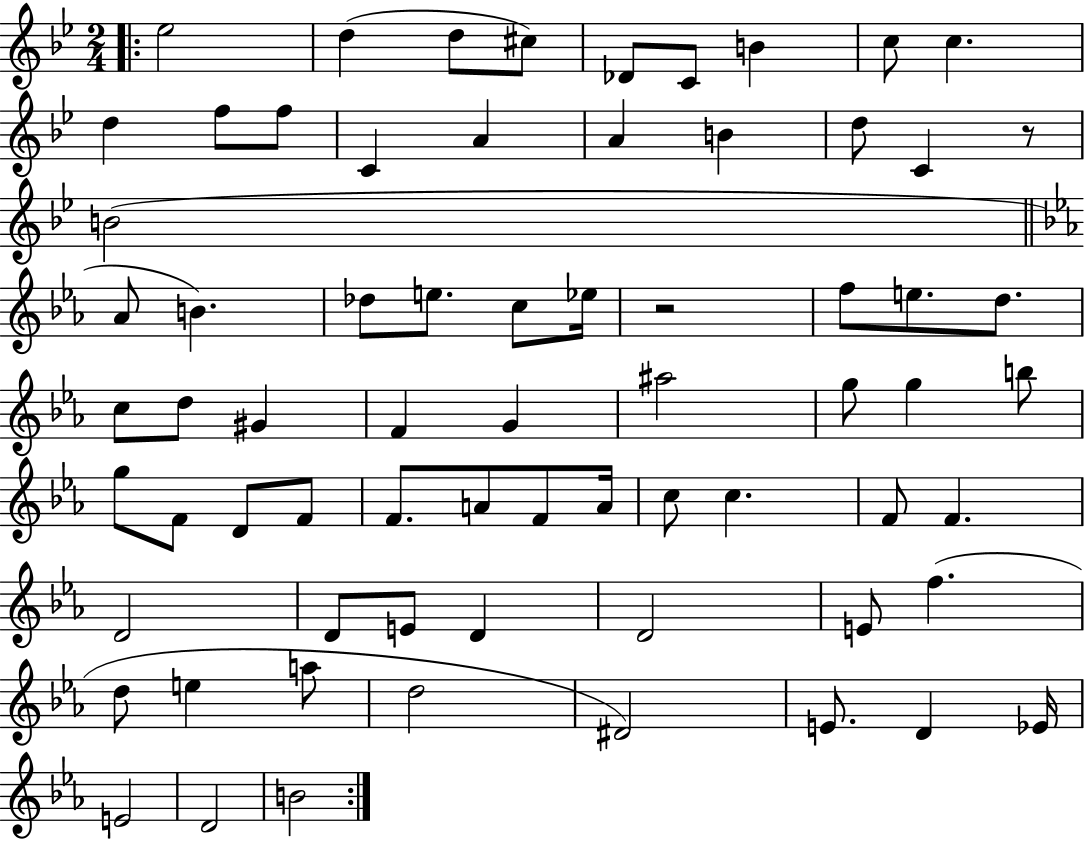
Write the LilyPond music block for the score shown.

{
  \clef treble
  \numericTimeSignature
  \time 2/4
  \key bes \major
  \repeat volta 2 { \bar ".|:" ees''2 | d''4( d''8 cis''8) | des'8 c'8 b'4 | c''8 c''4. | \break d''4 f''8 f''8 | c'4 a'4 | a'4 b'4 | d''8 c'4 r8 | \break b'2( | \bar "||" \break \key c \minor aes'8 b'4.) | des''8 e''8. c''8 ees''16 | r2 | f''8 e''8. d''8. | \break c''8 d''8 gis'4 | f'4 g'4 | ais''2 | g''8 g''4 b''8 | \break g''8 f'8 d'8 f'8 | f'8. a'8 f'8 a'16 | c''8 c''4. | f'8 f'4. | \break d'2 | d'8 e'8 d'4 | d'2 | e'8 f''4.( | \break d''8 e''4 a''8 | d''2 | dis'2) | e'8. d'4 ees'16 | \break e'2 | d'2 | b'2 | }
}